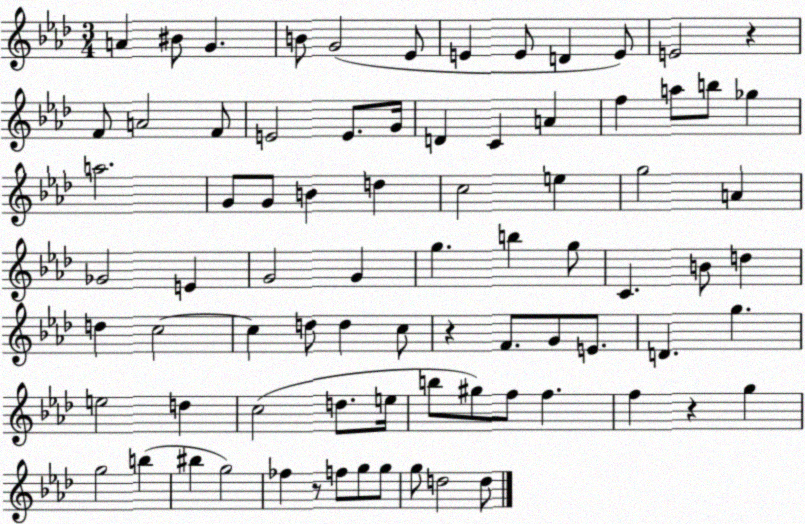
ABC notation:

X:1
T:
M:3/4
L:1/8
K:Ab
=A2 ^B G3 | =B (G4 E | =E2 =E =D2 =E) | =E4 z2 |
F =A4 F | =E4 =E3/2 G/2 | =D2 C2 =A2 | f2 =a =b _g2 |
=a6 | G G =B2 =d2 | c4 =e2 | g4 =A2 |
_G4 =E2 | G4 G2 | g3 =b2 g | C3 =B =d2 |
=d2 c4- | c2 =d =d2 c | z2 F3/2 G =E3/2 | =D3 g3 |
=e4 =d2 | (c4 =d3/2 =e/2 | =b ^g) f f3 | f2 z2 g2 |
g4 (=b2 | ^b2 g4) | _f2 z =f g g | g =d4 =d |]